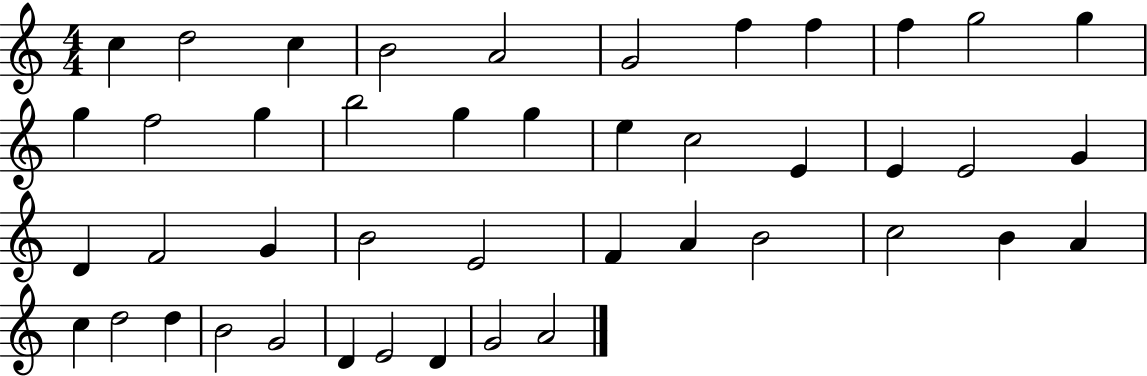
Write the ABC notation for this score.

X:1
T:
M:4/4
L:1/8
K:C
c2 d4 c2 | B4 A4 | G4 f2 f2 | f2 g4 g2 |
g2 f4 g2 | b4 g2 g2 | e2 c4 E2 | E2 E4 G2 |
D2 F4 G2 | B4 E4 | F2 A2 B4 | c4 B2 A2 |
c2 d4 d2 | B4 G4 | D2 E4 D2 | G4 A4 |]